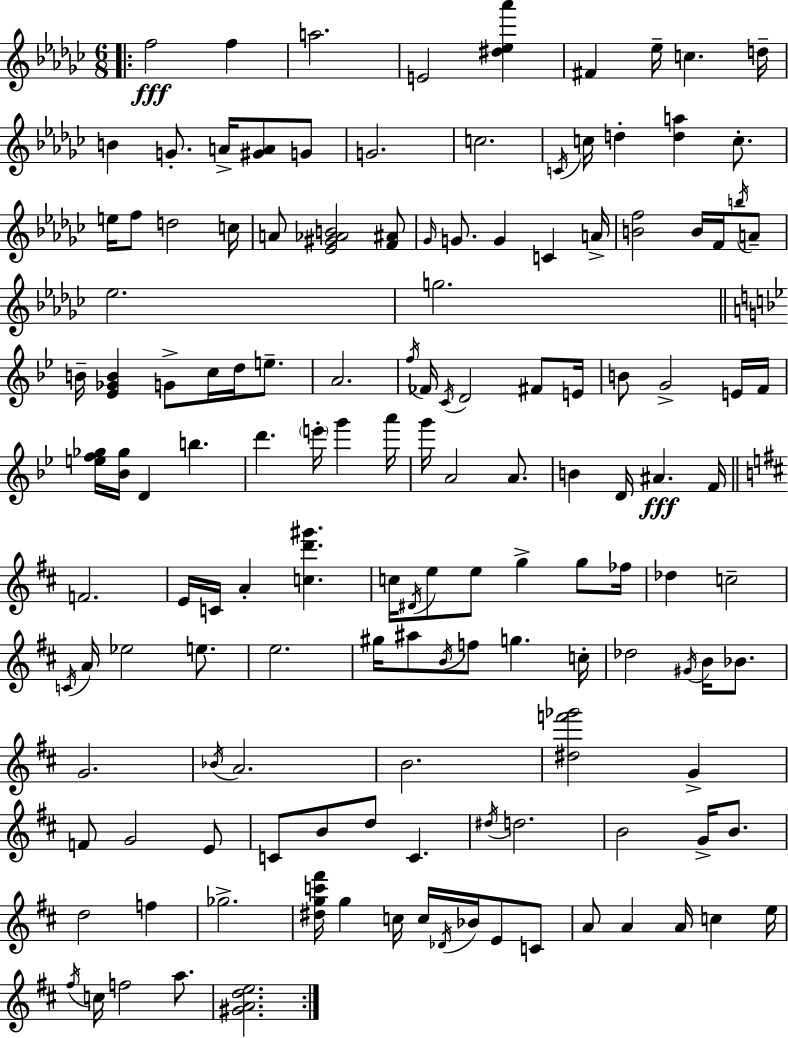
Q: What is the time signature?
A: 6/8